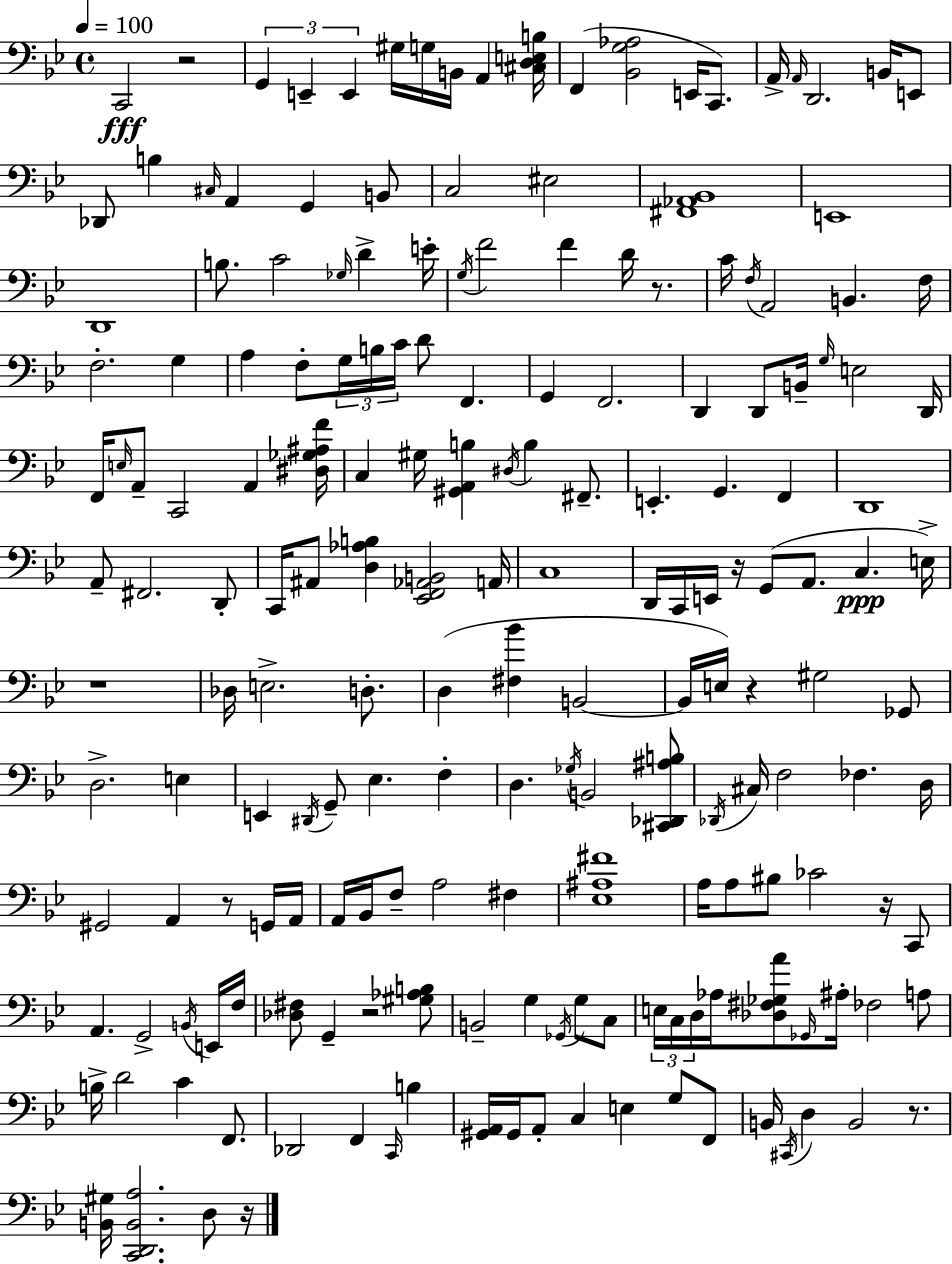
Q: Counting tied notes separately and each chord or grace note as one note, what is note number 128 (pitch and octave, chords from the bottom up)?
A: [Eb3,A#3,F#4]